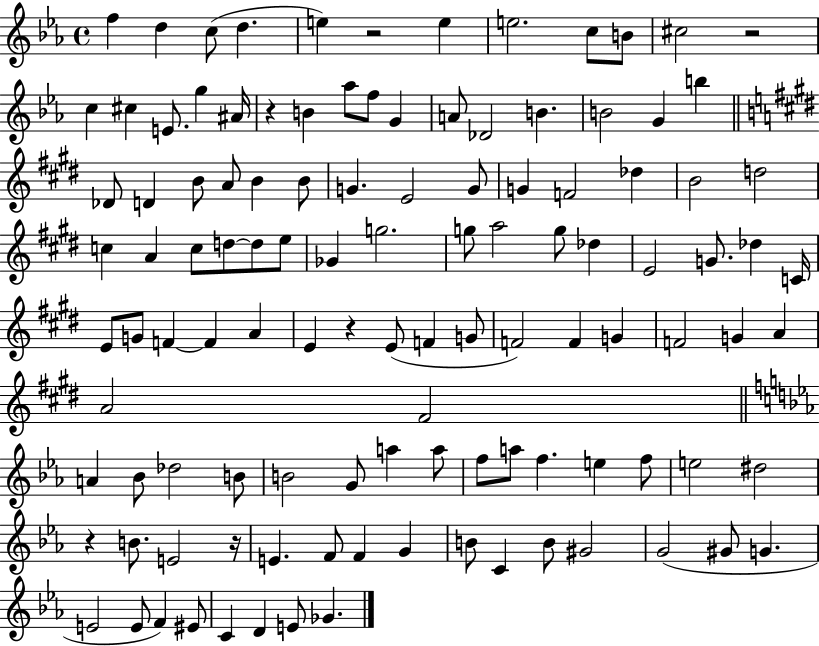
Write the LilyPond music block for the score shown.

{
  \clef treble
  \time 4/4
  \defaultTimeSignature
  \key ees \major
  f''4 d''4 c''8( d''4. | e''4) r2 e''4 | e''2. c''8 b'8 | cis''2 r2 | \break c''4 cis''4 e'8. g''4 ais'16 | r4 b'4 aes''8 f''8 g'4 | a'8 des'2 b'4. | b'2 g'4 b''4 | \break \bar "||" \break \key e \major des'8 d'4 b'8 a'8 b'4 b'8 | g'4. e'2 g'8 | g'4 f'2 des''4 | b'2 d''2 | \break c''4 a'4 c''8 d''8~ d''8 e''8 | ges'4 g''2. | g''8 a''2 g''8 des''4 | e'2 g'8. des''4 c'16 | \break e'8 g'8 f'4~ f'4 a'4 | e'4 r4 e'8( f'4 g'8 | f'2) f'4 g'4 | f'2 g'4 a'4 | \break a'2 fis'2 | \bar "||" \break \key ees \major a'4 bes'8 des''2 b'8 | b'2 g'8 a''4 a''8 | f''8 a''8 f''4. e''4 f''8 | e''2 dis''2 | \break r4 b'8. e'2 r16 | e'4. f'8 f'4 g'4 | b'8 c'4 b'8 gis'2 | g'2( gis'8 g'4. | \break e'2 e'8 f'4) eis'8 | c'4 d'4 e'8 ges'4. | \bar "|."
}